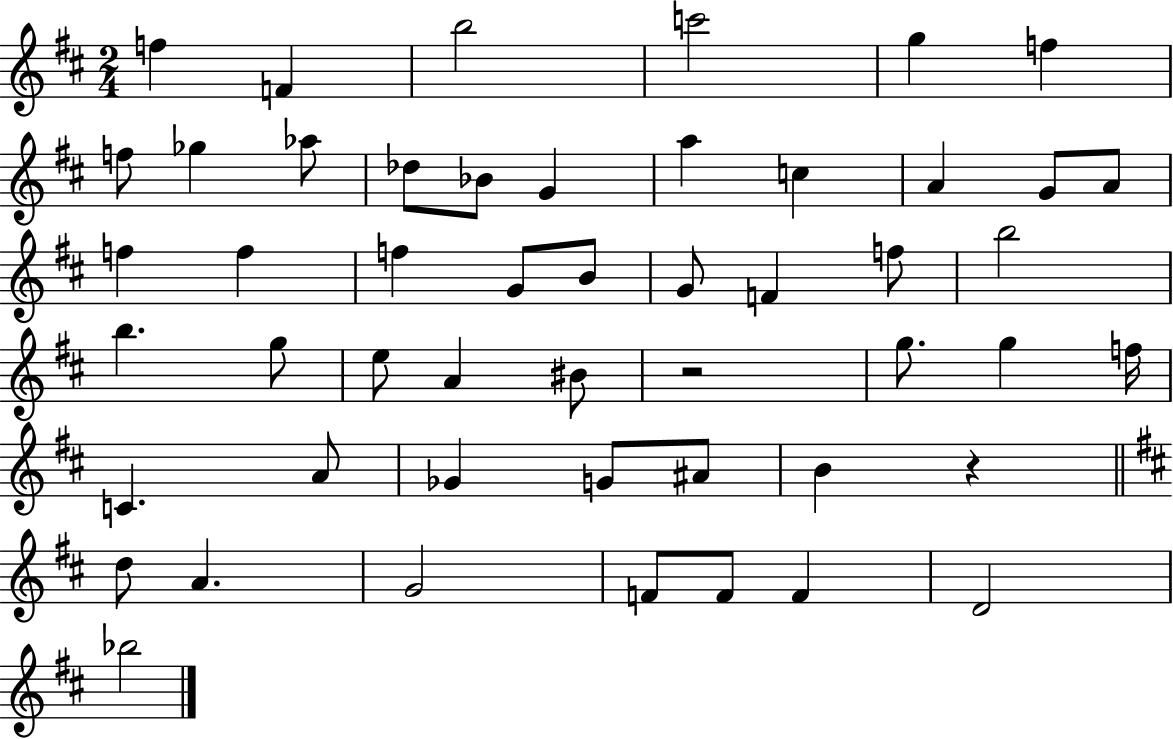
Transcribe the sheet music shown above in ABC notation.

X:1
T:
M:2/4
L:1/8
K:D
=f2 =F2 | b4 | =c'4 | g2 =f2 |
=f _g2 _a | _d _B G2 | a2 =c2 | A2 G A |
=f2 =f2 | =f2 G B | G =F2 =f | b4 |
b3 g | e A2 ^B | z4 | g3/2 g2 =f/2 |
=C3 A | _G2 =G ^A | B2 z2 ||
K:D
d A3 | G4 | =F =F =F2 | D4 |
_b4 |]